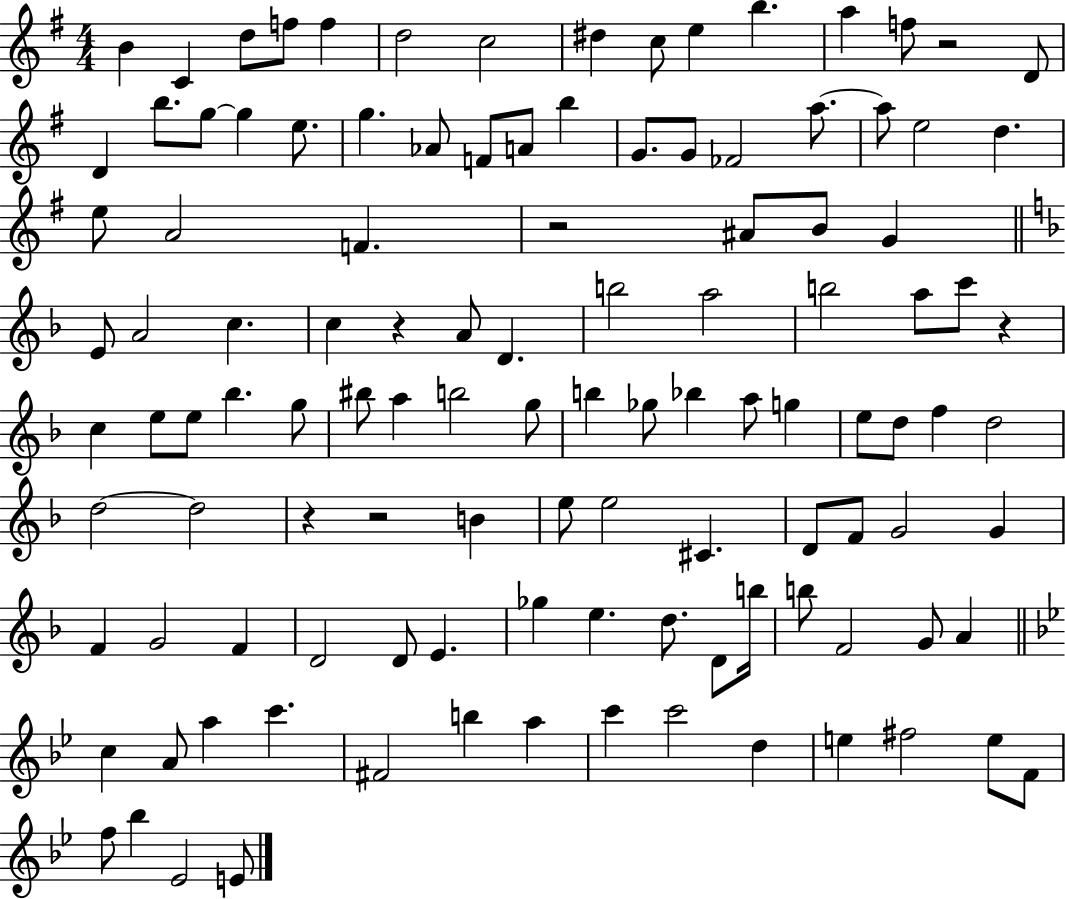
B4/q C4/q D5/e F5/e F5/q D5/h C5/h D#5/q C5/e E5/q B5/q. A5/q F5/e R/h D4/e D4/q B5/e. G5/e G5/q E5/e. G5/q. Ab4/e F4/e A4/e B5/q G4/e. G4/e Fb4/h A5/e. A5/e E5/h D5/q. E5/e A4/h F4/q. R/h A#4/e B4/e G4/q E4/e A4/h C5/q. C5/q R/q A4/e D4/q. B5/h A5/h B5/h A5/e C6/e R/q C5/q E5/e E5/e Bb5/q. G5/e B#5/e A5/q B5/h G5/e B5/q Gb5/e Bb5/q A5/e G5/q E5/e D5/e F5/q D5/h D5/h D5/h R/q R/h B4/q E5/e E5/h C#4/q. D4/e F4/e G4/h G4/q F4/q G4/h F4/q D4/h D4/e E4/q. Gb5/q E5/q. D5/e. D4/e B5/s B5/e F4/h G4/e A4/q C5/q A4/e A5/q C6/q. F#4/h B5/q A5/q C6/q C6/h D5/q E5/q F#5/h E5/e F4/e F5/e Bb5/q Eb4/h E4/e